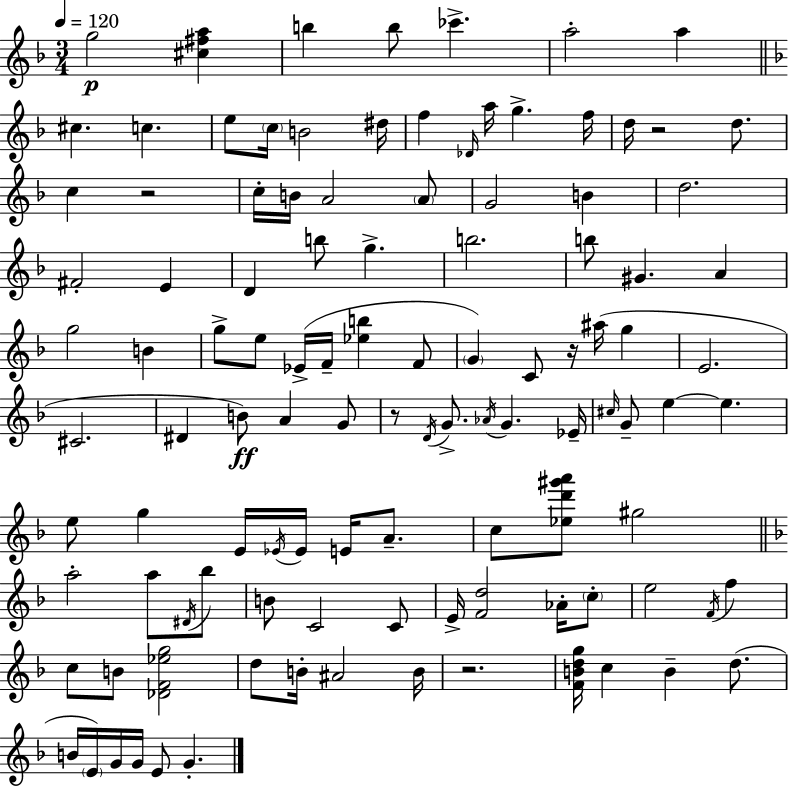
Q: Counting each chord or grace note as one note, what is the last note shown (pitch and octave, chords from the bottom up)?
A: G4